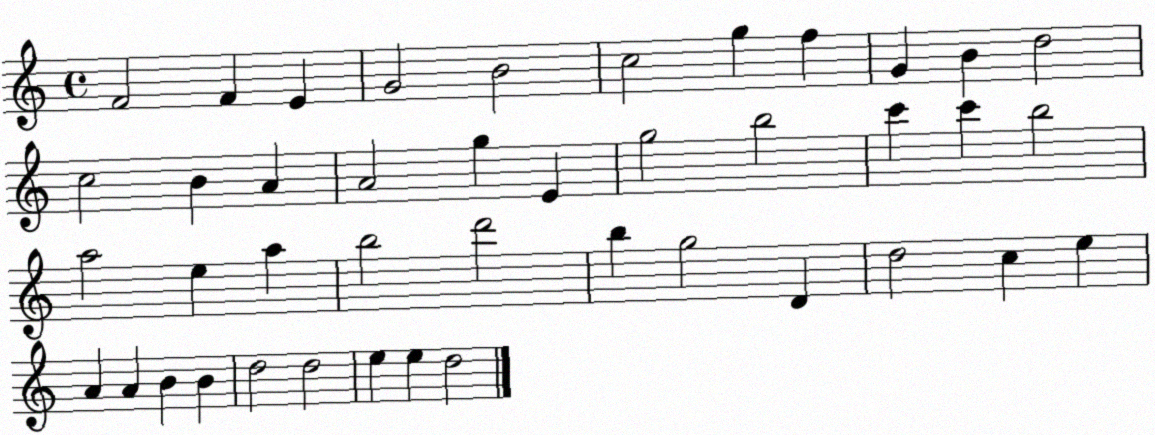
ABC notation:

X:1
T:
M:C
L:1/8
K:C
F4 F2 E2 | G4 B4 | c4 g2 f2 | G2 B2 d4 |
c4 B2 A2 | A4 g2 E2 | g4 b4 | c'2 c'2 b4 |
a4 e2 a2 | b4 d'4 | b2 g4 D2 | d4 c2 e2 |
A2 A2 B2 B2 | d4 d4 | e2 e2 d4 |]